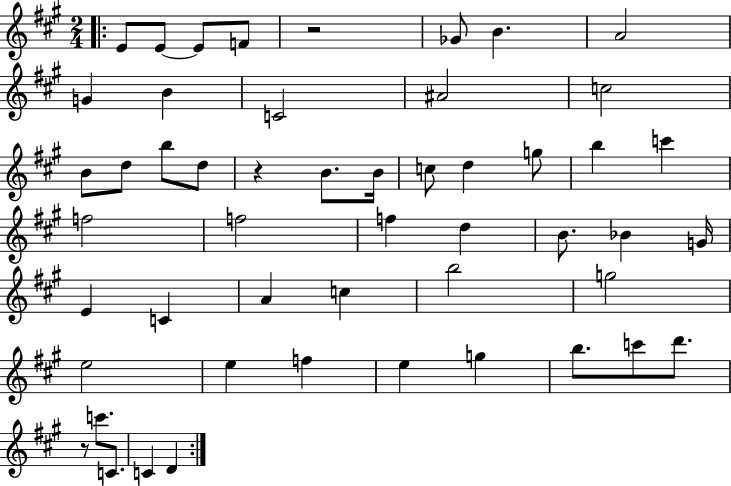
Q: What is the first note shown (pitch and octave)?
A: E4